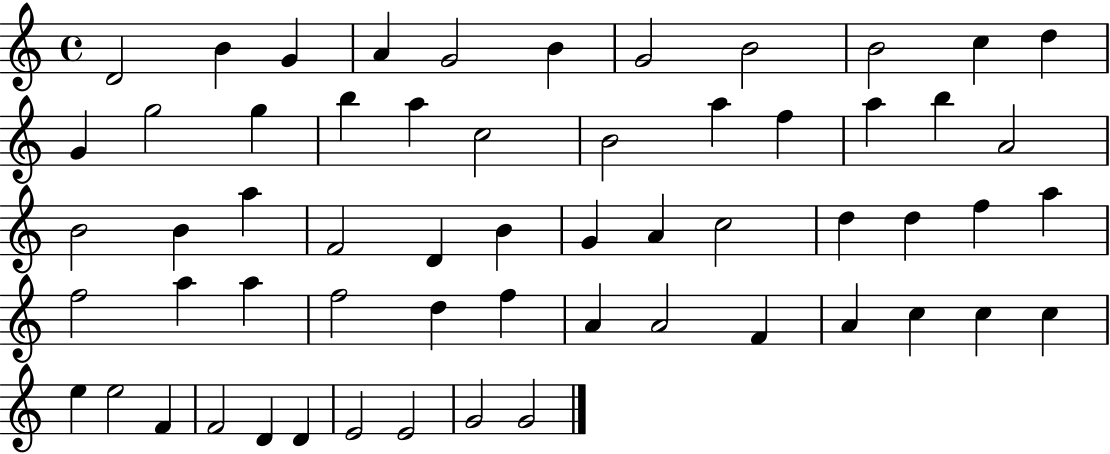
D4/h B4/q G4/q A4/q G4/h B4/q G4/h B4/h B4/h C5/q D5/q G4/q G5/h G5/q B5/q A5/q C5/h B4/h A5/q F5/q A5/q B5/q A4/h B4/h B4/q A5/q F4/h D4/q B4/q G4/q A4/q C5/h D5/q D5/q F5/q A5/q F5/h A5/q A5/q F5/h D5/q F5/q A4/q A4/h F4/q A4/q C5/q C5/q C5/q E5/q E5/h F4/q F4/h D4/q D4/q E4/h E4/h G4/h G4/h